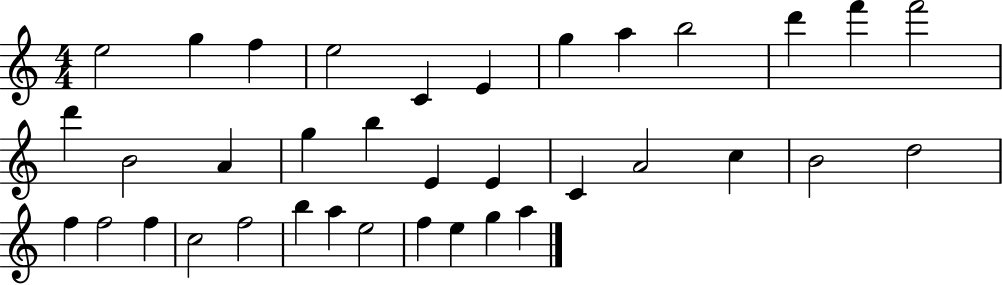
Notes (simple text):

E5/h G5/q F5/q E5/h C4/q E4/q G5/q A5/q B5/h D6/q F6/q F6/h D6/q B4/h A4/q G5/q B5/q E4/q E4/q C4/q A4/h C5/q B4/h D5/h F5/q F5/h F5/q C5/h F5/h B5/q A5/q E5/h F5/q E5/q G5/q A5/q